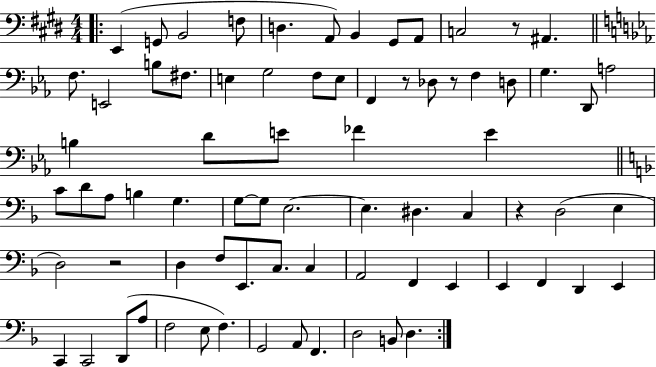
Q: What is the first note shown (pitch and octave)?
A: E2